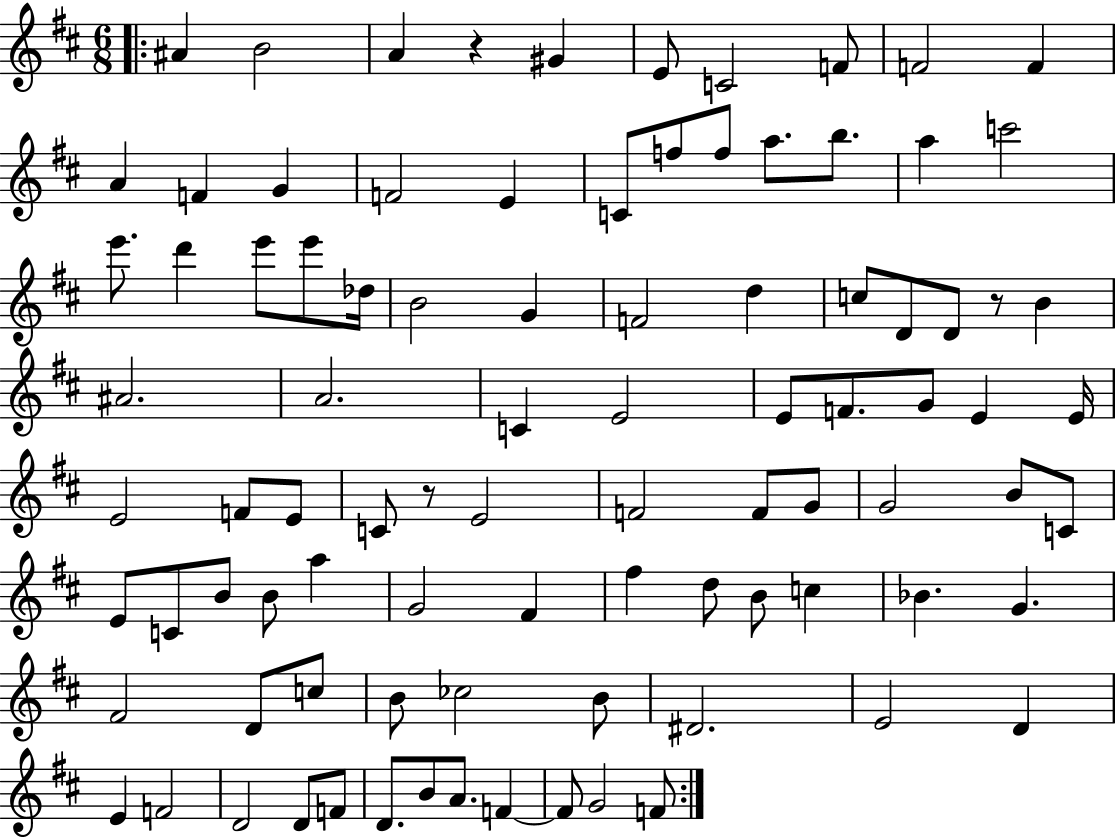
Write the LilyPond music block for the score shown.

{
  \clef treble
  \numericTimeSignature
  \time 6/8
  \key d \major
  \repeat volta 2 { \bar ".|:" ais'4 b'2 | a'4 r4 gis'4 | e'8 c'2 f'8 | f'2 f'4 | \break a'4 f'4 g'4 | f'2 e'4 | c'8 f''8 f''8 a''8. b''8. | a''4 c'''2 | \break e'''8. d'''4 e'''8 e'''8 des''16 | b'2 g'4 | f'2 d''4 | c''8 d'8 d'8 r8 b'4 | \break ais'2. | a'2. | c'4 e'2 | e'8 f'8. g'8 e'4 e'16 | \break e'2 f'8 e'8 | c'8 r8 e'2 | f'2 f'8 g'8 | g'2 b'8 c'8 | \break e'8 c'8 b'8 b'8 a''4 | g'2 fis'4 | fis''4 d''8 b'8 c''4 | bes'4. g'4. | \break fis'2 d'8 c''8 | b'8 ces''2 b'8 | dis'2. | e'2 d'4 | \break e'4 f'2 | d'2 d'8 f'8 | d'8. b'8 a'8. f'4~ | f'8 g'2 f'8 | \break }
}